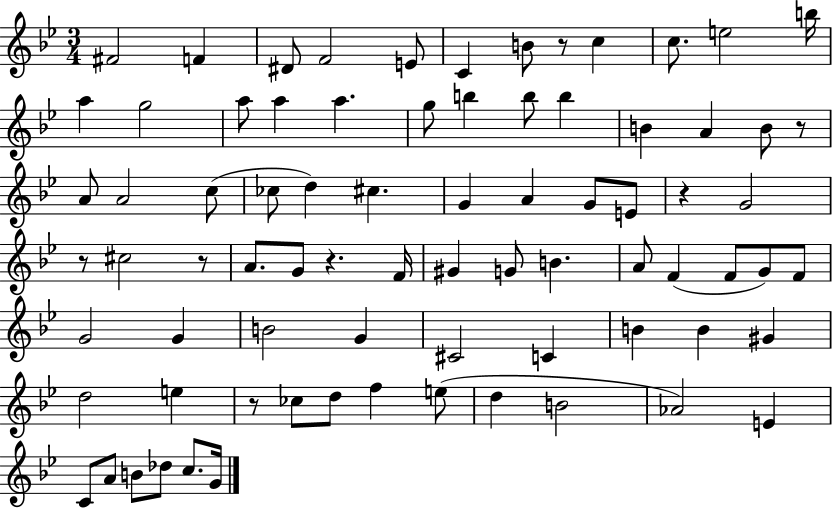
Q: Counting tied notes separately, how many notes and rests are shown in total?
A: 78